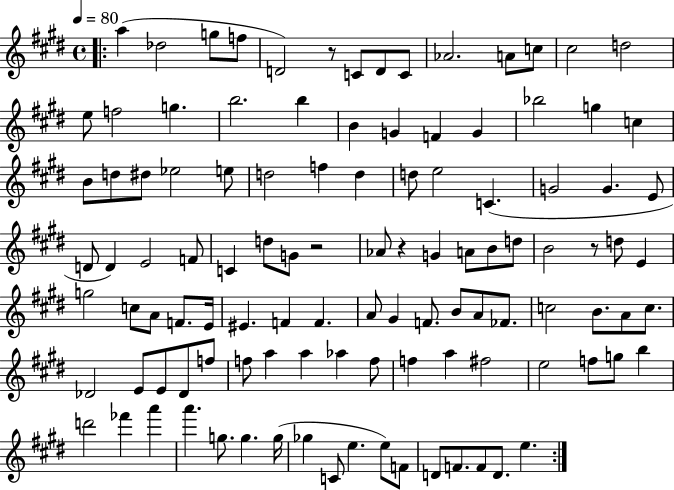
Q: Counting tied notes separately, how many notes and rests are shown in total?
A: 110